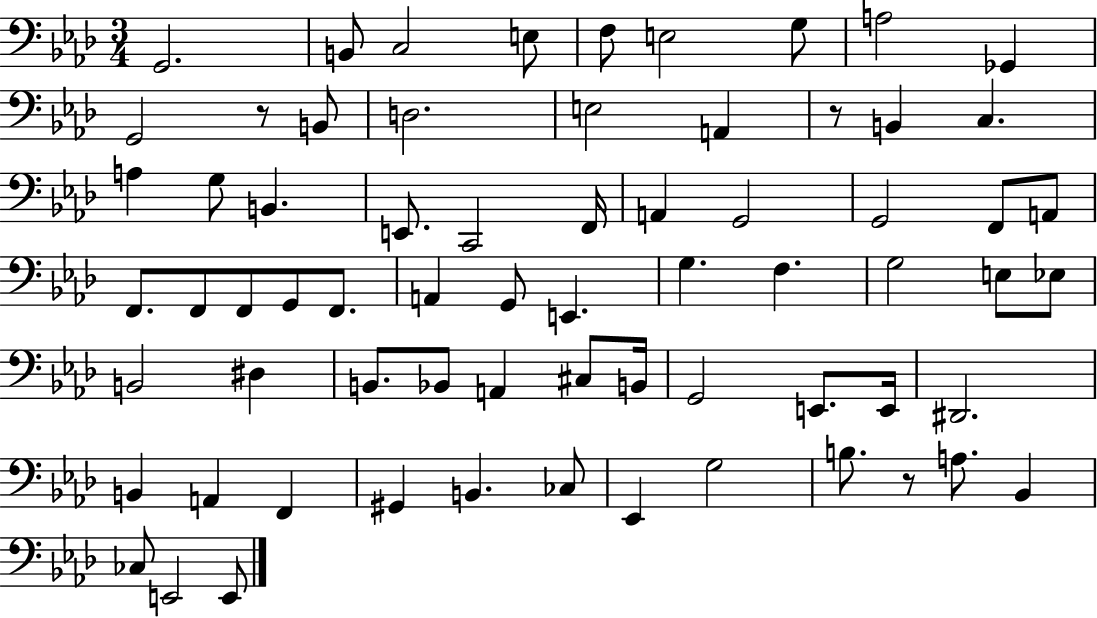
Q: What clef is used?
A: bass